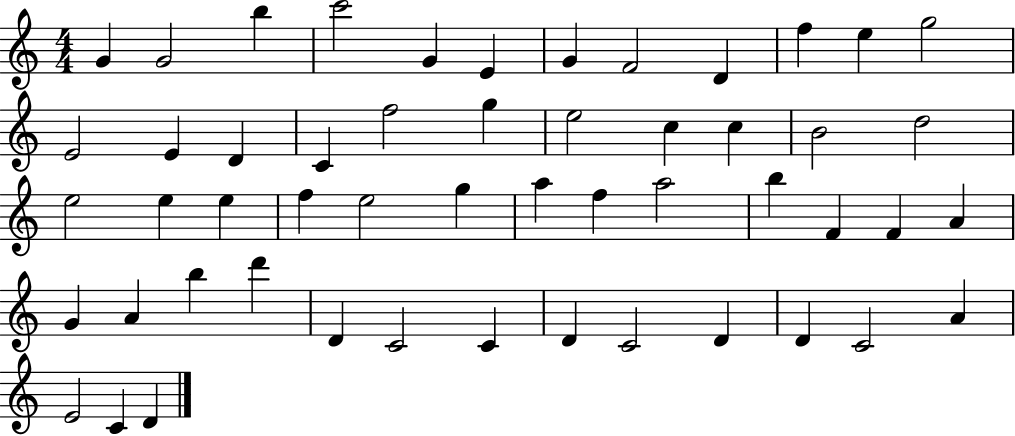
{
  \clef treble
  \numericTimeSignature
  \time 4/4
  \key c \major
  g'4 g'2 b''4 | c'''2 g'4 e'4 | g'4 f'2 d'4 | f''4 e''4 g''2 | \break e'2 e'4 d'4 | c'4 f''2 g''4 | e''2 c''4 c''4 | b'2 d''2 | \break e''2 e''4 e''4 | f''4 e''2 g''4 | a''4 f''4 a''2 | b''4 f'4 f'4 a'4 | \break g'4 a'4 b''4 d'''4 | d'4 c'2 c'4 | d'4 c'2 d'4 | d'4 c'2 a'4 | \break e'2 c'4 d'4 | \bar "|."
}